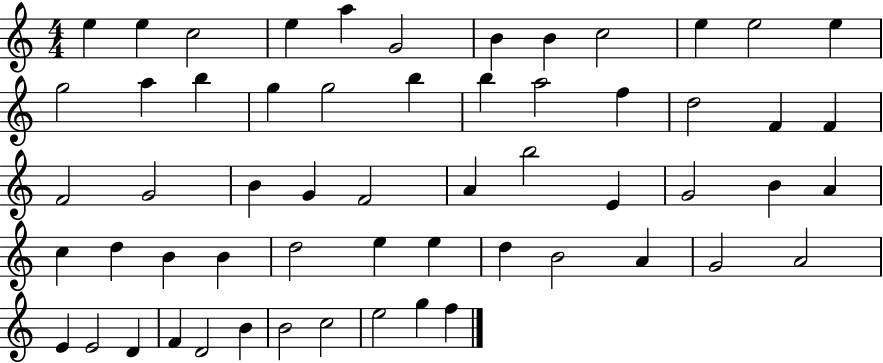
E5/q E5/q C5/h E5/q A5/q G4/h B4/q B4/q C5/h E5/q E5/h E5/q G5/h A5/q B5/q G5/q G5/h B5/q B5/q A5/h F5/q D5/h F4/q F4/q F4/h G4/h B4/q G4/q F4/h A4/q B5/h E4/q G4/h B4/q A4/q C5/q D5/q B4/q B4/q D5/h E5/q E5/q D5/q B4/h A4/q G4/h A4/h E4/q E4/h D4/q F4/q D4/h B4/q B4/h C5/h E5/h G5/q F5/q